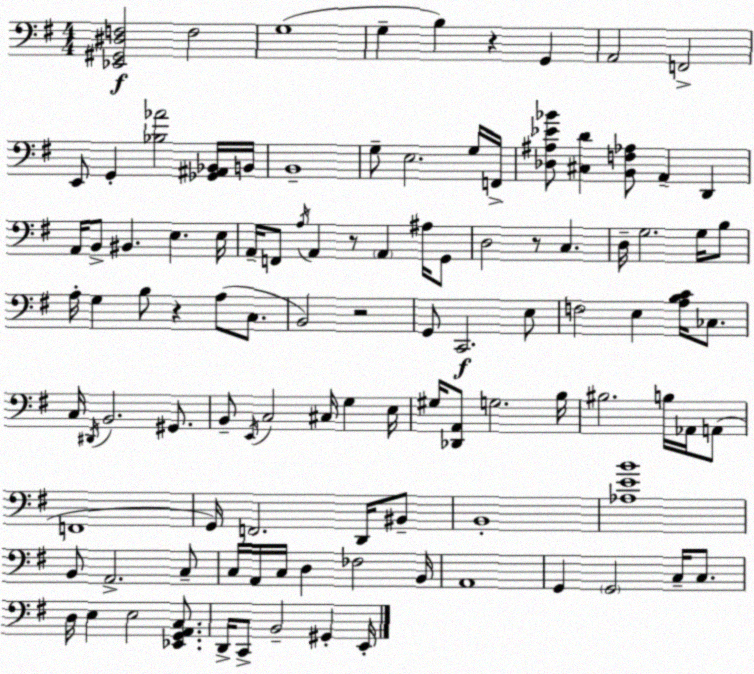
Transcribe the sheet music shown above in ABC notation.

X:1
T:
M:4/4
L:1/8
K:G clef=bass
!f![_E,,^G,,^D,=F,]4 =F,4 | (G,8 | !tenuto!G,2 B,2) z2 G,,2 | A,,4 !accent!=F,,4 |
E,, .G,,2 [_B,_A]4 [_G,,^A,,_B,,]/2 =B,,/2 | !tenuto!B,,8 | !tenuto!G, E,6 G,/2 !accent!=F,,/2 | [_D,^A,_E_B] [^C,=D]2 [=B,,=F,_A,] !tenuto!=A,,2 =D,,2 |
A,,/2 !accent!B,, ^B,,3 E,3 E,/2 | !tenuto!A,,/2 =F,, {/A,/2} A,,2 z A,,2 ^A,/2 G,, | D,4 z C,3 | !tenuto!D,/2 G,6 G,/2 B, |
.A,/2 G,2 B, z2 (A, C,3/2 | B,,4) z4 | G,, !f!C,,6 E, | =F,4 E,2 [A,B,C]/2 _C,3/2 |
C,/2 {/^D,,/2} B,,6 ^G,,3/2 | !tenuto!B,, {/E,,/2} C,4 ^C,/2 G,2 E,/2 | ^G,/2 [_D,,A,,] =G,6 B,/2 | ^B,6 =B,/2 _A,,/2 (=A,, |
=F,,8 | G,,/2) =F,,6 D,,/2 !tenuto!^B,, | .B,,8 | [_A,EB]8 |
B,, !accent!A,,6 !tenuto!C, | C,/2 A,,/2 C,/2 D,2 _F,4 B,,/2 | A,,8 | G,,2 G,,4 !tenuto!C,/2 C,3/2 |
D,/2 E,2 E,4 [_E,,G,,A,,C,]3/2 | !accent!D,,/2 !accent!C,, !tenuto!B,,4 .^G,,2 .E,,/2 |]